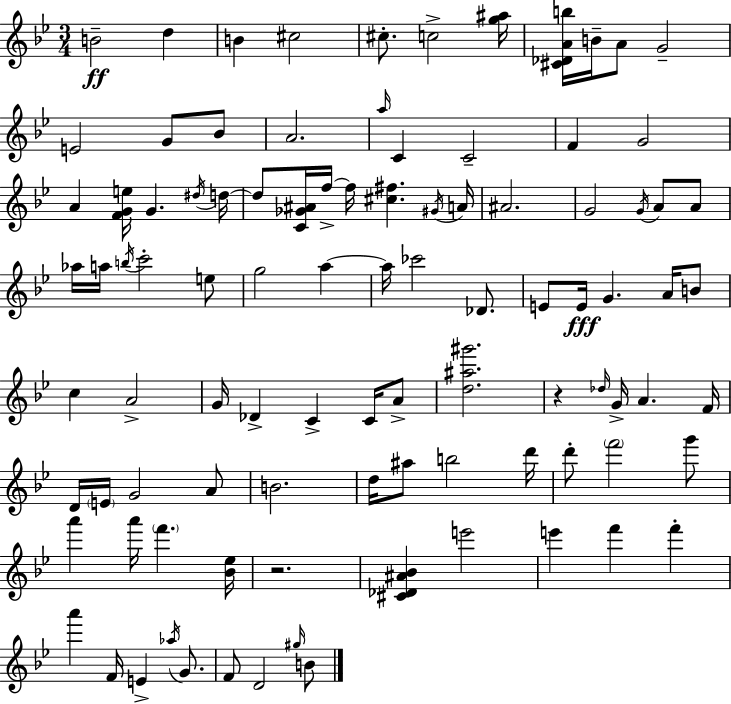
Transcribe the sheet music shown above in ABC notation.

X:1
T:
M:3/4
L:1/8
K:Bb
!ff!!tenuto!=B4 d2 | =B2 ^c4 | .^c3/2 !accent!=c4 [g^a]/2 | [^C_DA=b]/2 !tenuto!=B/2 A !tenuto!G4 |
=E4 G B | A6 | {a/2} C2 !tenuto!C4 | F2 G4 |
A2 [FG=e]/2 G3 {/^d/2} =d/2- | d [C_G^A]/2 !accent!f/2- f/2 [^c^f]3 {/^G/2} =A/2 | ^A6 | G4 {/G/2} A A |
_a/2 =a/2 {/=b/2} .c'4 =e | g4 a2- | a/2 _c'4 _D3/2 | =E !fff!=E/2 G3 A/2 =B |
c2 !accent!A4 | G/2 !accent!_D2 !accent!C2 C/2 !accent!A | [d^a^g']6 | z2 {_d/2} !accent!G/2 A3 F/2 |
D/2 =E/2 G4 A | =B6 | d/2 ^a =b4 d'/2 | .d' f'4 g' |
a'2 a'/2 f'3 [Be]/2 | z6 | [^C_D^AB]2 =e'4 | =e'2 f'2 .f'2 |
a'2 F/2 !accent!=E2 {/_a/2} G3/2 | F D4 {^g/2} =B |]